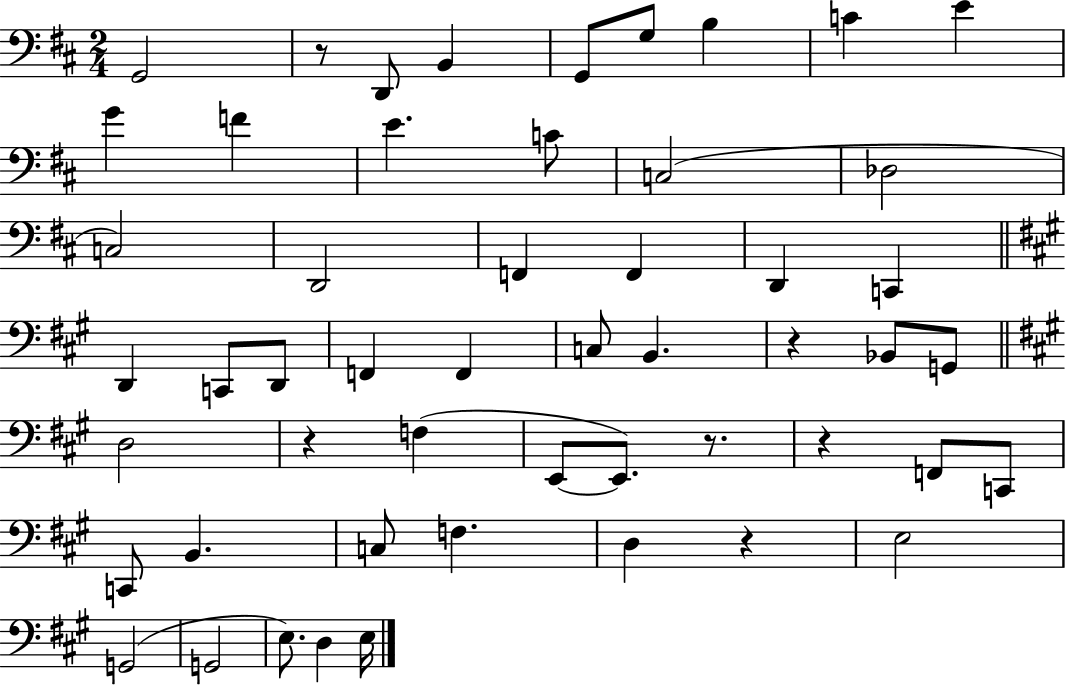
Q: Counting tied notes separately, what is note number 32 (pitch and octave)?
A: E2